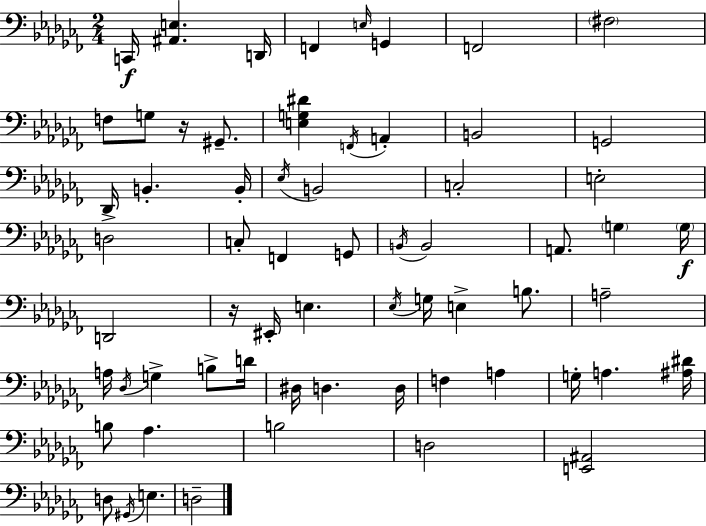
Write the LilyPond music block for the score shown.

{
  \clef bass
  \numericTimeSignature
  \time 2/4
  \key aes \minor
  c,16\f <ais, e>4. d,16 | f,4 \grace { e16 } g,4 | f,2 | \parenthesize fis2 | \break f8 g8 r16 gis,8.-- | <e g dis'>4 \acciaccatura { f,16 } a,4-. | b,2 | g,2 | \break des,16 b,4.-. b,16-. | \acciaccatura { ees16 } b,2 | c2-. | e2-. | \break d2-> | c8-. f,4 g,8 | \acciaccatura { b,16 } b,2 | a,8. \parenthesize g4 \parenthesize g16\f | \break d,2 | r16 eis,16-. e4. | \acciaccatura { ees16 } g16 e4-> b8. | a2-- | \break a16 \acciaccatura { des16 } g4-> b8-> d'16 | dis16 d4. d16 | f4 a4 | g16-. a4. <ais dis'>16 | \break b8 aes4. | b2 | d2 | <e, ais,>2 | \break d8 \acciaccatura { gis,16 } e4. | d2-- | \bar "|."
}